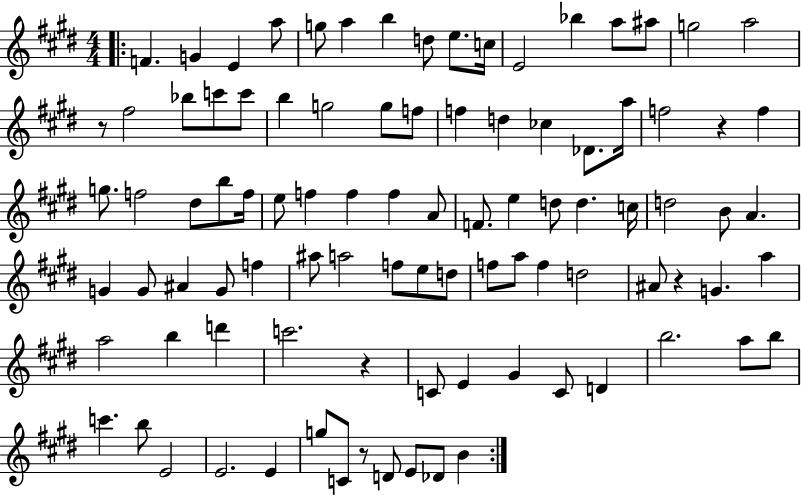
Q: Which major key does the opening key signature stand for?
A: E major